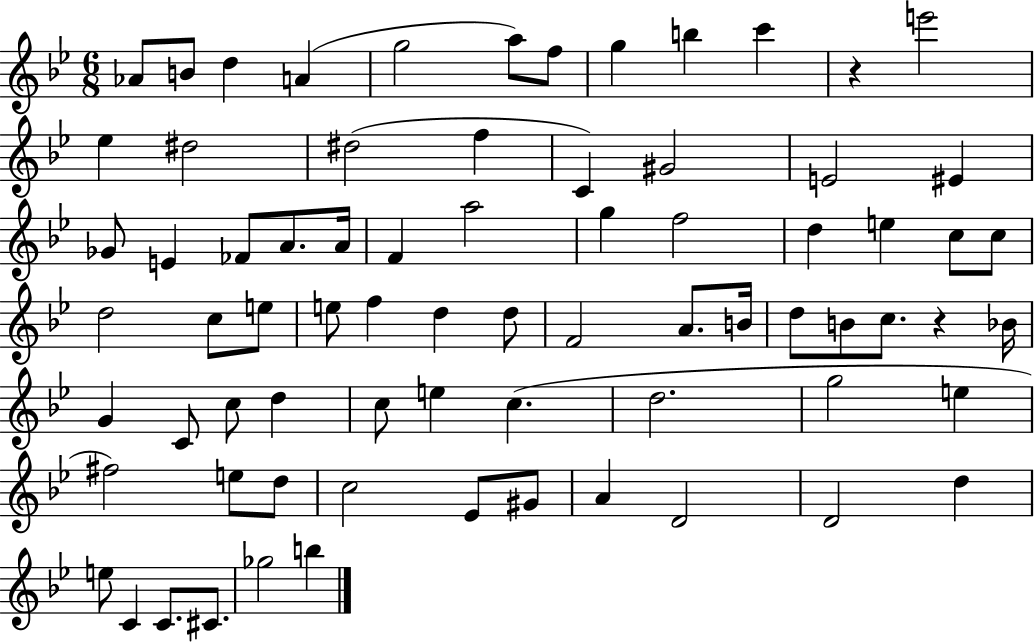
X:1
T:
M:6/8
L:1/8
K:Bb
_A =B d2 (=A2 | g4 a) f | g2 =b2 c'2 | z2 =e'4 |
e2 ^d4 | (^d4 f2 | C2) ^G4 | =E4 ^E2 |
_G =E2 _F A3/2 A/2 | F2 a4 | g2 f4 | d2 =e2 c c |
d4 c =e | =e f2 d2 d | F4 A3/2 =B/2 | d =B c3/2 z2 _B/2 |
G2 C c d2 | c =e2 (c3 | d6 | g4 =e2 |
^f4) =e d | c4 E ^G | A2 D4 | D4 d2 |
=e C2 C3/2 ^C3/2 | _g4 =b2 |]